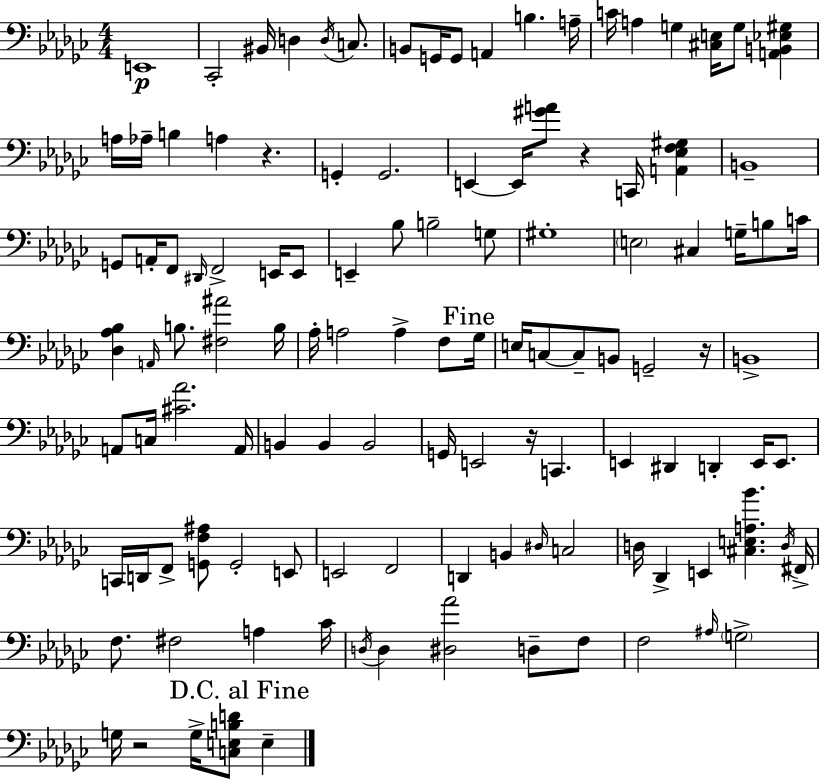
{
  \clef bass
  \numericTimeSignature
  \time 4/4
  \key ees \minor
  e,1\p | ces,2-. bis,16 d4 \acciaccatura { d16 } c8. | b,8 g,16 g,8 a,4 b4. a16-- | c'16 a4 g4 <cis e>16 g8 <a, b, ees gis>4 | \break a16 aes16-- b4 a4 r4. | g,4-. g,2. | e,4~ e,16 <gis' a'>8 r4 c,16 <a, ees f gis>4 | b,1-- | \break g,8 a,16-. f,8 \grace { dis,16 } f,2-> e,16 e,8 | e,4-- bes8 b2-- g8 | gis1-. | \parenthesize e2 cis4 g16-- b8 c'16 | \break <des aes bes>4 \grace { a,16 } b8. <fis ais'>2 b16 | aes16-. a2 a4-> f8 ges16 | \once \override Score.RehearsalMark.break-visibility = #begin-of-line-invisible \once \override Score.RehearsalMark.self-alignment-X = #RIGHT \mark "Fine" e16 c8~ c8-- b,8 g,2-- r16 | b,1-> | \break a,8 c16 <cis' aes'>2. a,16 | b,4 b,4 b,2 | g,16 e,2 r16 c,4. | e,4 dis,4 d,4-. e,16 e,8. | \break c,16 d,16 f,8-> <g, f ais>8 g,2-. e,8 | e,2 f,2 | d,4 b,4 \grace { dis16 } c2 | d16 des,4-> e,4 <cis e a bes'>4. \acciaccatura { d16 } fis,16-> | \break f8. fis2 a4 ces'16 | \acciaccatura { d16 } d4 <dis aes'>2 d8-- f8 | f2 \grace { ais16 } \parenthesize g2-> | g16 r2 g16-> <c e b d'>8 e4-- | \break \once \override Score.RehearsalMark.break-visibility = #begin-of-line-invisible \once \override Score.RehearsalMark.self-alignment-X = #RIGHT \mark "D.C. al Fine" \bar "|."
}